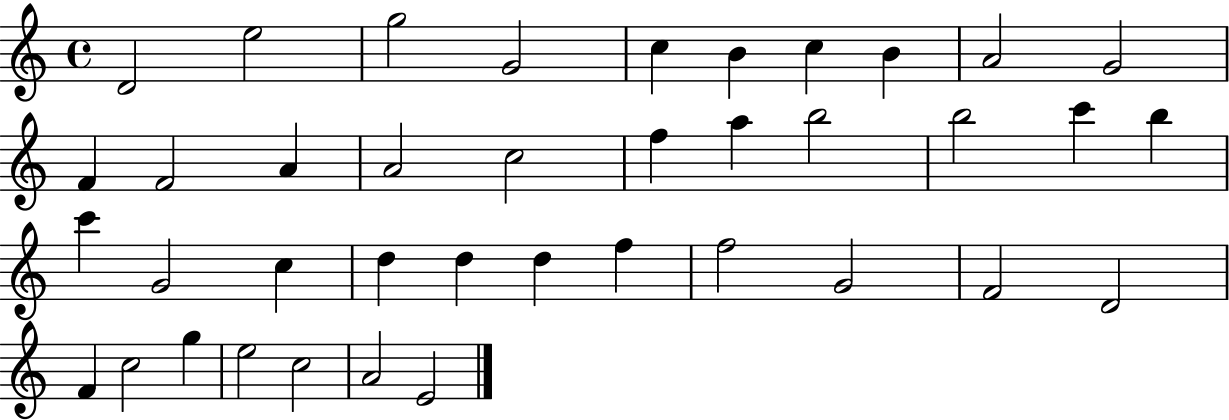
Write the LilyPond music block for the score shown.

{
  \clef treble
  \time 4/4
  \defaultTimeSignature
  \key c \major
  d'2 e''2 | g''2 g'2 | c''4 b'4 c''4 b'4 | a'2 g'2 | \break f'4 f'2 a'4 | a'2 c''2 | f''4 a''4 b''2 | b''2 c'''4 b''4 | \break c'''4 g'2 c''4 | d''4 d''4 d''4 f''4 | f''2 g'2 | f'2 d'2 | \break f'4 c''2 g''4 | e''2 c''2 | a'2 e'2 | \bar "|."
}